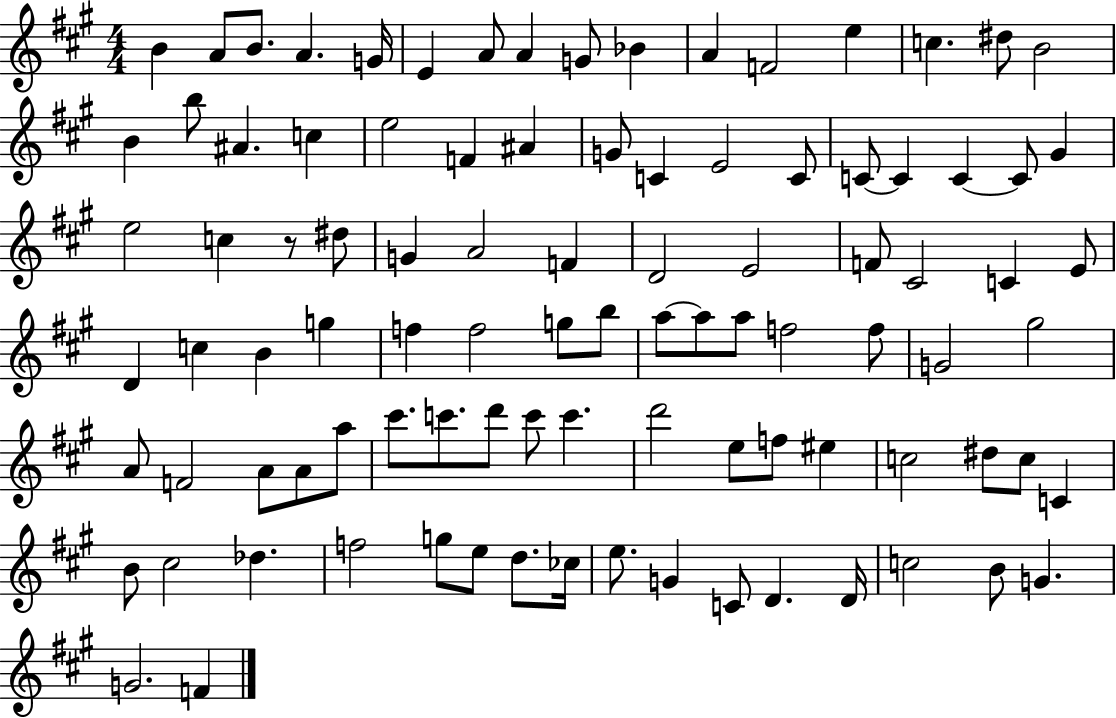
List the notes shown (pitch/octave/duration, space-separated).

B4/q A4/e B4/e. A4/q. G4/s E4/q A4/e A4/q G4/e Bb4/q A4/q F4/h E5/q C5/q. D#5/e B4/h B4/q B5/e A#4/q. C5/q E5/h F4/q A#4/q G4/e C4/q E4/h C4/e C4/e C4/q C4/q C4/e G#4/q E5/h C5/q R/e D#5/e G4/q A4/h F4/q D4/h E4/h F4/e C#4/h C4/q E4/e D4/q C5/q B4/q G5/q F5/q F5/h G5/e B5/e A5/e A5/e A5/e F5/h F5/e G4/h G#5/h A4/e F4/h A4/e A4/e A5/e C#6/e. C6/e. D6/e C6/e C6/q. D6/h E5/e F5/e E#5/q C5/h D#5/e C5/e C4/q B4/e C#5/h Db5/q. F5/h G5/e E5/e D5/e. Cb5/s E5/e. G4/q C4/e D4/q. D4/s C5/h B4/e G4/q. G4/h. F4/q